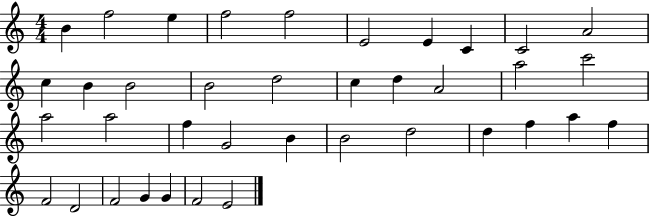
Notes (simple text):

B4/q F5/h E5/q F5/h F5/h E4/h E4/q C4/q C4/h A4/h C5/q B4/q B4/h B4/h D5/h C5/q D5/q A4/h A5/h C6/h A5/h A5/h F5/q G4/h B4/q B4/h D5/h D5/q F5/q A5/q F5/q F4/h D4/h F4/h G4/q G4/q F4/h E4/h